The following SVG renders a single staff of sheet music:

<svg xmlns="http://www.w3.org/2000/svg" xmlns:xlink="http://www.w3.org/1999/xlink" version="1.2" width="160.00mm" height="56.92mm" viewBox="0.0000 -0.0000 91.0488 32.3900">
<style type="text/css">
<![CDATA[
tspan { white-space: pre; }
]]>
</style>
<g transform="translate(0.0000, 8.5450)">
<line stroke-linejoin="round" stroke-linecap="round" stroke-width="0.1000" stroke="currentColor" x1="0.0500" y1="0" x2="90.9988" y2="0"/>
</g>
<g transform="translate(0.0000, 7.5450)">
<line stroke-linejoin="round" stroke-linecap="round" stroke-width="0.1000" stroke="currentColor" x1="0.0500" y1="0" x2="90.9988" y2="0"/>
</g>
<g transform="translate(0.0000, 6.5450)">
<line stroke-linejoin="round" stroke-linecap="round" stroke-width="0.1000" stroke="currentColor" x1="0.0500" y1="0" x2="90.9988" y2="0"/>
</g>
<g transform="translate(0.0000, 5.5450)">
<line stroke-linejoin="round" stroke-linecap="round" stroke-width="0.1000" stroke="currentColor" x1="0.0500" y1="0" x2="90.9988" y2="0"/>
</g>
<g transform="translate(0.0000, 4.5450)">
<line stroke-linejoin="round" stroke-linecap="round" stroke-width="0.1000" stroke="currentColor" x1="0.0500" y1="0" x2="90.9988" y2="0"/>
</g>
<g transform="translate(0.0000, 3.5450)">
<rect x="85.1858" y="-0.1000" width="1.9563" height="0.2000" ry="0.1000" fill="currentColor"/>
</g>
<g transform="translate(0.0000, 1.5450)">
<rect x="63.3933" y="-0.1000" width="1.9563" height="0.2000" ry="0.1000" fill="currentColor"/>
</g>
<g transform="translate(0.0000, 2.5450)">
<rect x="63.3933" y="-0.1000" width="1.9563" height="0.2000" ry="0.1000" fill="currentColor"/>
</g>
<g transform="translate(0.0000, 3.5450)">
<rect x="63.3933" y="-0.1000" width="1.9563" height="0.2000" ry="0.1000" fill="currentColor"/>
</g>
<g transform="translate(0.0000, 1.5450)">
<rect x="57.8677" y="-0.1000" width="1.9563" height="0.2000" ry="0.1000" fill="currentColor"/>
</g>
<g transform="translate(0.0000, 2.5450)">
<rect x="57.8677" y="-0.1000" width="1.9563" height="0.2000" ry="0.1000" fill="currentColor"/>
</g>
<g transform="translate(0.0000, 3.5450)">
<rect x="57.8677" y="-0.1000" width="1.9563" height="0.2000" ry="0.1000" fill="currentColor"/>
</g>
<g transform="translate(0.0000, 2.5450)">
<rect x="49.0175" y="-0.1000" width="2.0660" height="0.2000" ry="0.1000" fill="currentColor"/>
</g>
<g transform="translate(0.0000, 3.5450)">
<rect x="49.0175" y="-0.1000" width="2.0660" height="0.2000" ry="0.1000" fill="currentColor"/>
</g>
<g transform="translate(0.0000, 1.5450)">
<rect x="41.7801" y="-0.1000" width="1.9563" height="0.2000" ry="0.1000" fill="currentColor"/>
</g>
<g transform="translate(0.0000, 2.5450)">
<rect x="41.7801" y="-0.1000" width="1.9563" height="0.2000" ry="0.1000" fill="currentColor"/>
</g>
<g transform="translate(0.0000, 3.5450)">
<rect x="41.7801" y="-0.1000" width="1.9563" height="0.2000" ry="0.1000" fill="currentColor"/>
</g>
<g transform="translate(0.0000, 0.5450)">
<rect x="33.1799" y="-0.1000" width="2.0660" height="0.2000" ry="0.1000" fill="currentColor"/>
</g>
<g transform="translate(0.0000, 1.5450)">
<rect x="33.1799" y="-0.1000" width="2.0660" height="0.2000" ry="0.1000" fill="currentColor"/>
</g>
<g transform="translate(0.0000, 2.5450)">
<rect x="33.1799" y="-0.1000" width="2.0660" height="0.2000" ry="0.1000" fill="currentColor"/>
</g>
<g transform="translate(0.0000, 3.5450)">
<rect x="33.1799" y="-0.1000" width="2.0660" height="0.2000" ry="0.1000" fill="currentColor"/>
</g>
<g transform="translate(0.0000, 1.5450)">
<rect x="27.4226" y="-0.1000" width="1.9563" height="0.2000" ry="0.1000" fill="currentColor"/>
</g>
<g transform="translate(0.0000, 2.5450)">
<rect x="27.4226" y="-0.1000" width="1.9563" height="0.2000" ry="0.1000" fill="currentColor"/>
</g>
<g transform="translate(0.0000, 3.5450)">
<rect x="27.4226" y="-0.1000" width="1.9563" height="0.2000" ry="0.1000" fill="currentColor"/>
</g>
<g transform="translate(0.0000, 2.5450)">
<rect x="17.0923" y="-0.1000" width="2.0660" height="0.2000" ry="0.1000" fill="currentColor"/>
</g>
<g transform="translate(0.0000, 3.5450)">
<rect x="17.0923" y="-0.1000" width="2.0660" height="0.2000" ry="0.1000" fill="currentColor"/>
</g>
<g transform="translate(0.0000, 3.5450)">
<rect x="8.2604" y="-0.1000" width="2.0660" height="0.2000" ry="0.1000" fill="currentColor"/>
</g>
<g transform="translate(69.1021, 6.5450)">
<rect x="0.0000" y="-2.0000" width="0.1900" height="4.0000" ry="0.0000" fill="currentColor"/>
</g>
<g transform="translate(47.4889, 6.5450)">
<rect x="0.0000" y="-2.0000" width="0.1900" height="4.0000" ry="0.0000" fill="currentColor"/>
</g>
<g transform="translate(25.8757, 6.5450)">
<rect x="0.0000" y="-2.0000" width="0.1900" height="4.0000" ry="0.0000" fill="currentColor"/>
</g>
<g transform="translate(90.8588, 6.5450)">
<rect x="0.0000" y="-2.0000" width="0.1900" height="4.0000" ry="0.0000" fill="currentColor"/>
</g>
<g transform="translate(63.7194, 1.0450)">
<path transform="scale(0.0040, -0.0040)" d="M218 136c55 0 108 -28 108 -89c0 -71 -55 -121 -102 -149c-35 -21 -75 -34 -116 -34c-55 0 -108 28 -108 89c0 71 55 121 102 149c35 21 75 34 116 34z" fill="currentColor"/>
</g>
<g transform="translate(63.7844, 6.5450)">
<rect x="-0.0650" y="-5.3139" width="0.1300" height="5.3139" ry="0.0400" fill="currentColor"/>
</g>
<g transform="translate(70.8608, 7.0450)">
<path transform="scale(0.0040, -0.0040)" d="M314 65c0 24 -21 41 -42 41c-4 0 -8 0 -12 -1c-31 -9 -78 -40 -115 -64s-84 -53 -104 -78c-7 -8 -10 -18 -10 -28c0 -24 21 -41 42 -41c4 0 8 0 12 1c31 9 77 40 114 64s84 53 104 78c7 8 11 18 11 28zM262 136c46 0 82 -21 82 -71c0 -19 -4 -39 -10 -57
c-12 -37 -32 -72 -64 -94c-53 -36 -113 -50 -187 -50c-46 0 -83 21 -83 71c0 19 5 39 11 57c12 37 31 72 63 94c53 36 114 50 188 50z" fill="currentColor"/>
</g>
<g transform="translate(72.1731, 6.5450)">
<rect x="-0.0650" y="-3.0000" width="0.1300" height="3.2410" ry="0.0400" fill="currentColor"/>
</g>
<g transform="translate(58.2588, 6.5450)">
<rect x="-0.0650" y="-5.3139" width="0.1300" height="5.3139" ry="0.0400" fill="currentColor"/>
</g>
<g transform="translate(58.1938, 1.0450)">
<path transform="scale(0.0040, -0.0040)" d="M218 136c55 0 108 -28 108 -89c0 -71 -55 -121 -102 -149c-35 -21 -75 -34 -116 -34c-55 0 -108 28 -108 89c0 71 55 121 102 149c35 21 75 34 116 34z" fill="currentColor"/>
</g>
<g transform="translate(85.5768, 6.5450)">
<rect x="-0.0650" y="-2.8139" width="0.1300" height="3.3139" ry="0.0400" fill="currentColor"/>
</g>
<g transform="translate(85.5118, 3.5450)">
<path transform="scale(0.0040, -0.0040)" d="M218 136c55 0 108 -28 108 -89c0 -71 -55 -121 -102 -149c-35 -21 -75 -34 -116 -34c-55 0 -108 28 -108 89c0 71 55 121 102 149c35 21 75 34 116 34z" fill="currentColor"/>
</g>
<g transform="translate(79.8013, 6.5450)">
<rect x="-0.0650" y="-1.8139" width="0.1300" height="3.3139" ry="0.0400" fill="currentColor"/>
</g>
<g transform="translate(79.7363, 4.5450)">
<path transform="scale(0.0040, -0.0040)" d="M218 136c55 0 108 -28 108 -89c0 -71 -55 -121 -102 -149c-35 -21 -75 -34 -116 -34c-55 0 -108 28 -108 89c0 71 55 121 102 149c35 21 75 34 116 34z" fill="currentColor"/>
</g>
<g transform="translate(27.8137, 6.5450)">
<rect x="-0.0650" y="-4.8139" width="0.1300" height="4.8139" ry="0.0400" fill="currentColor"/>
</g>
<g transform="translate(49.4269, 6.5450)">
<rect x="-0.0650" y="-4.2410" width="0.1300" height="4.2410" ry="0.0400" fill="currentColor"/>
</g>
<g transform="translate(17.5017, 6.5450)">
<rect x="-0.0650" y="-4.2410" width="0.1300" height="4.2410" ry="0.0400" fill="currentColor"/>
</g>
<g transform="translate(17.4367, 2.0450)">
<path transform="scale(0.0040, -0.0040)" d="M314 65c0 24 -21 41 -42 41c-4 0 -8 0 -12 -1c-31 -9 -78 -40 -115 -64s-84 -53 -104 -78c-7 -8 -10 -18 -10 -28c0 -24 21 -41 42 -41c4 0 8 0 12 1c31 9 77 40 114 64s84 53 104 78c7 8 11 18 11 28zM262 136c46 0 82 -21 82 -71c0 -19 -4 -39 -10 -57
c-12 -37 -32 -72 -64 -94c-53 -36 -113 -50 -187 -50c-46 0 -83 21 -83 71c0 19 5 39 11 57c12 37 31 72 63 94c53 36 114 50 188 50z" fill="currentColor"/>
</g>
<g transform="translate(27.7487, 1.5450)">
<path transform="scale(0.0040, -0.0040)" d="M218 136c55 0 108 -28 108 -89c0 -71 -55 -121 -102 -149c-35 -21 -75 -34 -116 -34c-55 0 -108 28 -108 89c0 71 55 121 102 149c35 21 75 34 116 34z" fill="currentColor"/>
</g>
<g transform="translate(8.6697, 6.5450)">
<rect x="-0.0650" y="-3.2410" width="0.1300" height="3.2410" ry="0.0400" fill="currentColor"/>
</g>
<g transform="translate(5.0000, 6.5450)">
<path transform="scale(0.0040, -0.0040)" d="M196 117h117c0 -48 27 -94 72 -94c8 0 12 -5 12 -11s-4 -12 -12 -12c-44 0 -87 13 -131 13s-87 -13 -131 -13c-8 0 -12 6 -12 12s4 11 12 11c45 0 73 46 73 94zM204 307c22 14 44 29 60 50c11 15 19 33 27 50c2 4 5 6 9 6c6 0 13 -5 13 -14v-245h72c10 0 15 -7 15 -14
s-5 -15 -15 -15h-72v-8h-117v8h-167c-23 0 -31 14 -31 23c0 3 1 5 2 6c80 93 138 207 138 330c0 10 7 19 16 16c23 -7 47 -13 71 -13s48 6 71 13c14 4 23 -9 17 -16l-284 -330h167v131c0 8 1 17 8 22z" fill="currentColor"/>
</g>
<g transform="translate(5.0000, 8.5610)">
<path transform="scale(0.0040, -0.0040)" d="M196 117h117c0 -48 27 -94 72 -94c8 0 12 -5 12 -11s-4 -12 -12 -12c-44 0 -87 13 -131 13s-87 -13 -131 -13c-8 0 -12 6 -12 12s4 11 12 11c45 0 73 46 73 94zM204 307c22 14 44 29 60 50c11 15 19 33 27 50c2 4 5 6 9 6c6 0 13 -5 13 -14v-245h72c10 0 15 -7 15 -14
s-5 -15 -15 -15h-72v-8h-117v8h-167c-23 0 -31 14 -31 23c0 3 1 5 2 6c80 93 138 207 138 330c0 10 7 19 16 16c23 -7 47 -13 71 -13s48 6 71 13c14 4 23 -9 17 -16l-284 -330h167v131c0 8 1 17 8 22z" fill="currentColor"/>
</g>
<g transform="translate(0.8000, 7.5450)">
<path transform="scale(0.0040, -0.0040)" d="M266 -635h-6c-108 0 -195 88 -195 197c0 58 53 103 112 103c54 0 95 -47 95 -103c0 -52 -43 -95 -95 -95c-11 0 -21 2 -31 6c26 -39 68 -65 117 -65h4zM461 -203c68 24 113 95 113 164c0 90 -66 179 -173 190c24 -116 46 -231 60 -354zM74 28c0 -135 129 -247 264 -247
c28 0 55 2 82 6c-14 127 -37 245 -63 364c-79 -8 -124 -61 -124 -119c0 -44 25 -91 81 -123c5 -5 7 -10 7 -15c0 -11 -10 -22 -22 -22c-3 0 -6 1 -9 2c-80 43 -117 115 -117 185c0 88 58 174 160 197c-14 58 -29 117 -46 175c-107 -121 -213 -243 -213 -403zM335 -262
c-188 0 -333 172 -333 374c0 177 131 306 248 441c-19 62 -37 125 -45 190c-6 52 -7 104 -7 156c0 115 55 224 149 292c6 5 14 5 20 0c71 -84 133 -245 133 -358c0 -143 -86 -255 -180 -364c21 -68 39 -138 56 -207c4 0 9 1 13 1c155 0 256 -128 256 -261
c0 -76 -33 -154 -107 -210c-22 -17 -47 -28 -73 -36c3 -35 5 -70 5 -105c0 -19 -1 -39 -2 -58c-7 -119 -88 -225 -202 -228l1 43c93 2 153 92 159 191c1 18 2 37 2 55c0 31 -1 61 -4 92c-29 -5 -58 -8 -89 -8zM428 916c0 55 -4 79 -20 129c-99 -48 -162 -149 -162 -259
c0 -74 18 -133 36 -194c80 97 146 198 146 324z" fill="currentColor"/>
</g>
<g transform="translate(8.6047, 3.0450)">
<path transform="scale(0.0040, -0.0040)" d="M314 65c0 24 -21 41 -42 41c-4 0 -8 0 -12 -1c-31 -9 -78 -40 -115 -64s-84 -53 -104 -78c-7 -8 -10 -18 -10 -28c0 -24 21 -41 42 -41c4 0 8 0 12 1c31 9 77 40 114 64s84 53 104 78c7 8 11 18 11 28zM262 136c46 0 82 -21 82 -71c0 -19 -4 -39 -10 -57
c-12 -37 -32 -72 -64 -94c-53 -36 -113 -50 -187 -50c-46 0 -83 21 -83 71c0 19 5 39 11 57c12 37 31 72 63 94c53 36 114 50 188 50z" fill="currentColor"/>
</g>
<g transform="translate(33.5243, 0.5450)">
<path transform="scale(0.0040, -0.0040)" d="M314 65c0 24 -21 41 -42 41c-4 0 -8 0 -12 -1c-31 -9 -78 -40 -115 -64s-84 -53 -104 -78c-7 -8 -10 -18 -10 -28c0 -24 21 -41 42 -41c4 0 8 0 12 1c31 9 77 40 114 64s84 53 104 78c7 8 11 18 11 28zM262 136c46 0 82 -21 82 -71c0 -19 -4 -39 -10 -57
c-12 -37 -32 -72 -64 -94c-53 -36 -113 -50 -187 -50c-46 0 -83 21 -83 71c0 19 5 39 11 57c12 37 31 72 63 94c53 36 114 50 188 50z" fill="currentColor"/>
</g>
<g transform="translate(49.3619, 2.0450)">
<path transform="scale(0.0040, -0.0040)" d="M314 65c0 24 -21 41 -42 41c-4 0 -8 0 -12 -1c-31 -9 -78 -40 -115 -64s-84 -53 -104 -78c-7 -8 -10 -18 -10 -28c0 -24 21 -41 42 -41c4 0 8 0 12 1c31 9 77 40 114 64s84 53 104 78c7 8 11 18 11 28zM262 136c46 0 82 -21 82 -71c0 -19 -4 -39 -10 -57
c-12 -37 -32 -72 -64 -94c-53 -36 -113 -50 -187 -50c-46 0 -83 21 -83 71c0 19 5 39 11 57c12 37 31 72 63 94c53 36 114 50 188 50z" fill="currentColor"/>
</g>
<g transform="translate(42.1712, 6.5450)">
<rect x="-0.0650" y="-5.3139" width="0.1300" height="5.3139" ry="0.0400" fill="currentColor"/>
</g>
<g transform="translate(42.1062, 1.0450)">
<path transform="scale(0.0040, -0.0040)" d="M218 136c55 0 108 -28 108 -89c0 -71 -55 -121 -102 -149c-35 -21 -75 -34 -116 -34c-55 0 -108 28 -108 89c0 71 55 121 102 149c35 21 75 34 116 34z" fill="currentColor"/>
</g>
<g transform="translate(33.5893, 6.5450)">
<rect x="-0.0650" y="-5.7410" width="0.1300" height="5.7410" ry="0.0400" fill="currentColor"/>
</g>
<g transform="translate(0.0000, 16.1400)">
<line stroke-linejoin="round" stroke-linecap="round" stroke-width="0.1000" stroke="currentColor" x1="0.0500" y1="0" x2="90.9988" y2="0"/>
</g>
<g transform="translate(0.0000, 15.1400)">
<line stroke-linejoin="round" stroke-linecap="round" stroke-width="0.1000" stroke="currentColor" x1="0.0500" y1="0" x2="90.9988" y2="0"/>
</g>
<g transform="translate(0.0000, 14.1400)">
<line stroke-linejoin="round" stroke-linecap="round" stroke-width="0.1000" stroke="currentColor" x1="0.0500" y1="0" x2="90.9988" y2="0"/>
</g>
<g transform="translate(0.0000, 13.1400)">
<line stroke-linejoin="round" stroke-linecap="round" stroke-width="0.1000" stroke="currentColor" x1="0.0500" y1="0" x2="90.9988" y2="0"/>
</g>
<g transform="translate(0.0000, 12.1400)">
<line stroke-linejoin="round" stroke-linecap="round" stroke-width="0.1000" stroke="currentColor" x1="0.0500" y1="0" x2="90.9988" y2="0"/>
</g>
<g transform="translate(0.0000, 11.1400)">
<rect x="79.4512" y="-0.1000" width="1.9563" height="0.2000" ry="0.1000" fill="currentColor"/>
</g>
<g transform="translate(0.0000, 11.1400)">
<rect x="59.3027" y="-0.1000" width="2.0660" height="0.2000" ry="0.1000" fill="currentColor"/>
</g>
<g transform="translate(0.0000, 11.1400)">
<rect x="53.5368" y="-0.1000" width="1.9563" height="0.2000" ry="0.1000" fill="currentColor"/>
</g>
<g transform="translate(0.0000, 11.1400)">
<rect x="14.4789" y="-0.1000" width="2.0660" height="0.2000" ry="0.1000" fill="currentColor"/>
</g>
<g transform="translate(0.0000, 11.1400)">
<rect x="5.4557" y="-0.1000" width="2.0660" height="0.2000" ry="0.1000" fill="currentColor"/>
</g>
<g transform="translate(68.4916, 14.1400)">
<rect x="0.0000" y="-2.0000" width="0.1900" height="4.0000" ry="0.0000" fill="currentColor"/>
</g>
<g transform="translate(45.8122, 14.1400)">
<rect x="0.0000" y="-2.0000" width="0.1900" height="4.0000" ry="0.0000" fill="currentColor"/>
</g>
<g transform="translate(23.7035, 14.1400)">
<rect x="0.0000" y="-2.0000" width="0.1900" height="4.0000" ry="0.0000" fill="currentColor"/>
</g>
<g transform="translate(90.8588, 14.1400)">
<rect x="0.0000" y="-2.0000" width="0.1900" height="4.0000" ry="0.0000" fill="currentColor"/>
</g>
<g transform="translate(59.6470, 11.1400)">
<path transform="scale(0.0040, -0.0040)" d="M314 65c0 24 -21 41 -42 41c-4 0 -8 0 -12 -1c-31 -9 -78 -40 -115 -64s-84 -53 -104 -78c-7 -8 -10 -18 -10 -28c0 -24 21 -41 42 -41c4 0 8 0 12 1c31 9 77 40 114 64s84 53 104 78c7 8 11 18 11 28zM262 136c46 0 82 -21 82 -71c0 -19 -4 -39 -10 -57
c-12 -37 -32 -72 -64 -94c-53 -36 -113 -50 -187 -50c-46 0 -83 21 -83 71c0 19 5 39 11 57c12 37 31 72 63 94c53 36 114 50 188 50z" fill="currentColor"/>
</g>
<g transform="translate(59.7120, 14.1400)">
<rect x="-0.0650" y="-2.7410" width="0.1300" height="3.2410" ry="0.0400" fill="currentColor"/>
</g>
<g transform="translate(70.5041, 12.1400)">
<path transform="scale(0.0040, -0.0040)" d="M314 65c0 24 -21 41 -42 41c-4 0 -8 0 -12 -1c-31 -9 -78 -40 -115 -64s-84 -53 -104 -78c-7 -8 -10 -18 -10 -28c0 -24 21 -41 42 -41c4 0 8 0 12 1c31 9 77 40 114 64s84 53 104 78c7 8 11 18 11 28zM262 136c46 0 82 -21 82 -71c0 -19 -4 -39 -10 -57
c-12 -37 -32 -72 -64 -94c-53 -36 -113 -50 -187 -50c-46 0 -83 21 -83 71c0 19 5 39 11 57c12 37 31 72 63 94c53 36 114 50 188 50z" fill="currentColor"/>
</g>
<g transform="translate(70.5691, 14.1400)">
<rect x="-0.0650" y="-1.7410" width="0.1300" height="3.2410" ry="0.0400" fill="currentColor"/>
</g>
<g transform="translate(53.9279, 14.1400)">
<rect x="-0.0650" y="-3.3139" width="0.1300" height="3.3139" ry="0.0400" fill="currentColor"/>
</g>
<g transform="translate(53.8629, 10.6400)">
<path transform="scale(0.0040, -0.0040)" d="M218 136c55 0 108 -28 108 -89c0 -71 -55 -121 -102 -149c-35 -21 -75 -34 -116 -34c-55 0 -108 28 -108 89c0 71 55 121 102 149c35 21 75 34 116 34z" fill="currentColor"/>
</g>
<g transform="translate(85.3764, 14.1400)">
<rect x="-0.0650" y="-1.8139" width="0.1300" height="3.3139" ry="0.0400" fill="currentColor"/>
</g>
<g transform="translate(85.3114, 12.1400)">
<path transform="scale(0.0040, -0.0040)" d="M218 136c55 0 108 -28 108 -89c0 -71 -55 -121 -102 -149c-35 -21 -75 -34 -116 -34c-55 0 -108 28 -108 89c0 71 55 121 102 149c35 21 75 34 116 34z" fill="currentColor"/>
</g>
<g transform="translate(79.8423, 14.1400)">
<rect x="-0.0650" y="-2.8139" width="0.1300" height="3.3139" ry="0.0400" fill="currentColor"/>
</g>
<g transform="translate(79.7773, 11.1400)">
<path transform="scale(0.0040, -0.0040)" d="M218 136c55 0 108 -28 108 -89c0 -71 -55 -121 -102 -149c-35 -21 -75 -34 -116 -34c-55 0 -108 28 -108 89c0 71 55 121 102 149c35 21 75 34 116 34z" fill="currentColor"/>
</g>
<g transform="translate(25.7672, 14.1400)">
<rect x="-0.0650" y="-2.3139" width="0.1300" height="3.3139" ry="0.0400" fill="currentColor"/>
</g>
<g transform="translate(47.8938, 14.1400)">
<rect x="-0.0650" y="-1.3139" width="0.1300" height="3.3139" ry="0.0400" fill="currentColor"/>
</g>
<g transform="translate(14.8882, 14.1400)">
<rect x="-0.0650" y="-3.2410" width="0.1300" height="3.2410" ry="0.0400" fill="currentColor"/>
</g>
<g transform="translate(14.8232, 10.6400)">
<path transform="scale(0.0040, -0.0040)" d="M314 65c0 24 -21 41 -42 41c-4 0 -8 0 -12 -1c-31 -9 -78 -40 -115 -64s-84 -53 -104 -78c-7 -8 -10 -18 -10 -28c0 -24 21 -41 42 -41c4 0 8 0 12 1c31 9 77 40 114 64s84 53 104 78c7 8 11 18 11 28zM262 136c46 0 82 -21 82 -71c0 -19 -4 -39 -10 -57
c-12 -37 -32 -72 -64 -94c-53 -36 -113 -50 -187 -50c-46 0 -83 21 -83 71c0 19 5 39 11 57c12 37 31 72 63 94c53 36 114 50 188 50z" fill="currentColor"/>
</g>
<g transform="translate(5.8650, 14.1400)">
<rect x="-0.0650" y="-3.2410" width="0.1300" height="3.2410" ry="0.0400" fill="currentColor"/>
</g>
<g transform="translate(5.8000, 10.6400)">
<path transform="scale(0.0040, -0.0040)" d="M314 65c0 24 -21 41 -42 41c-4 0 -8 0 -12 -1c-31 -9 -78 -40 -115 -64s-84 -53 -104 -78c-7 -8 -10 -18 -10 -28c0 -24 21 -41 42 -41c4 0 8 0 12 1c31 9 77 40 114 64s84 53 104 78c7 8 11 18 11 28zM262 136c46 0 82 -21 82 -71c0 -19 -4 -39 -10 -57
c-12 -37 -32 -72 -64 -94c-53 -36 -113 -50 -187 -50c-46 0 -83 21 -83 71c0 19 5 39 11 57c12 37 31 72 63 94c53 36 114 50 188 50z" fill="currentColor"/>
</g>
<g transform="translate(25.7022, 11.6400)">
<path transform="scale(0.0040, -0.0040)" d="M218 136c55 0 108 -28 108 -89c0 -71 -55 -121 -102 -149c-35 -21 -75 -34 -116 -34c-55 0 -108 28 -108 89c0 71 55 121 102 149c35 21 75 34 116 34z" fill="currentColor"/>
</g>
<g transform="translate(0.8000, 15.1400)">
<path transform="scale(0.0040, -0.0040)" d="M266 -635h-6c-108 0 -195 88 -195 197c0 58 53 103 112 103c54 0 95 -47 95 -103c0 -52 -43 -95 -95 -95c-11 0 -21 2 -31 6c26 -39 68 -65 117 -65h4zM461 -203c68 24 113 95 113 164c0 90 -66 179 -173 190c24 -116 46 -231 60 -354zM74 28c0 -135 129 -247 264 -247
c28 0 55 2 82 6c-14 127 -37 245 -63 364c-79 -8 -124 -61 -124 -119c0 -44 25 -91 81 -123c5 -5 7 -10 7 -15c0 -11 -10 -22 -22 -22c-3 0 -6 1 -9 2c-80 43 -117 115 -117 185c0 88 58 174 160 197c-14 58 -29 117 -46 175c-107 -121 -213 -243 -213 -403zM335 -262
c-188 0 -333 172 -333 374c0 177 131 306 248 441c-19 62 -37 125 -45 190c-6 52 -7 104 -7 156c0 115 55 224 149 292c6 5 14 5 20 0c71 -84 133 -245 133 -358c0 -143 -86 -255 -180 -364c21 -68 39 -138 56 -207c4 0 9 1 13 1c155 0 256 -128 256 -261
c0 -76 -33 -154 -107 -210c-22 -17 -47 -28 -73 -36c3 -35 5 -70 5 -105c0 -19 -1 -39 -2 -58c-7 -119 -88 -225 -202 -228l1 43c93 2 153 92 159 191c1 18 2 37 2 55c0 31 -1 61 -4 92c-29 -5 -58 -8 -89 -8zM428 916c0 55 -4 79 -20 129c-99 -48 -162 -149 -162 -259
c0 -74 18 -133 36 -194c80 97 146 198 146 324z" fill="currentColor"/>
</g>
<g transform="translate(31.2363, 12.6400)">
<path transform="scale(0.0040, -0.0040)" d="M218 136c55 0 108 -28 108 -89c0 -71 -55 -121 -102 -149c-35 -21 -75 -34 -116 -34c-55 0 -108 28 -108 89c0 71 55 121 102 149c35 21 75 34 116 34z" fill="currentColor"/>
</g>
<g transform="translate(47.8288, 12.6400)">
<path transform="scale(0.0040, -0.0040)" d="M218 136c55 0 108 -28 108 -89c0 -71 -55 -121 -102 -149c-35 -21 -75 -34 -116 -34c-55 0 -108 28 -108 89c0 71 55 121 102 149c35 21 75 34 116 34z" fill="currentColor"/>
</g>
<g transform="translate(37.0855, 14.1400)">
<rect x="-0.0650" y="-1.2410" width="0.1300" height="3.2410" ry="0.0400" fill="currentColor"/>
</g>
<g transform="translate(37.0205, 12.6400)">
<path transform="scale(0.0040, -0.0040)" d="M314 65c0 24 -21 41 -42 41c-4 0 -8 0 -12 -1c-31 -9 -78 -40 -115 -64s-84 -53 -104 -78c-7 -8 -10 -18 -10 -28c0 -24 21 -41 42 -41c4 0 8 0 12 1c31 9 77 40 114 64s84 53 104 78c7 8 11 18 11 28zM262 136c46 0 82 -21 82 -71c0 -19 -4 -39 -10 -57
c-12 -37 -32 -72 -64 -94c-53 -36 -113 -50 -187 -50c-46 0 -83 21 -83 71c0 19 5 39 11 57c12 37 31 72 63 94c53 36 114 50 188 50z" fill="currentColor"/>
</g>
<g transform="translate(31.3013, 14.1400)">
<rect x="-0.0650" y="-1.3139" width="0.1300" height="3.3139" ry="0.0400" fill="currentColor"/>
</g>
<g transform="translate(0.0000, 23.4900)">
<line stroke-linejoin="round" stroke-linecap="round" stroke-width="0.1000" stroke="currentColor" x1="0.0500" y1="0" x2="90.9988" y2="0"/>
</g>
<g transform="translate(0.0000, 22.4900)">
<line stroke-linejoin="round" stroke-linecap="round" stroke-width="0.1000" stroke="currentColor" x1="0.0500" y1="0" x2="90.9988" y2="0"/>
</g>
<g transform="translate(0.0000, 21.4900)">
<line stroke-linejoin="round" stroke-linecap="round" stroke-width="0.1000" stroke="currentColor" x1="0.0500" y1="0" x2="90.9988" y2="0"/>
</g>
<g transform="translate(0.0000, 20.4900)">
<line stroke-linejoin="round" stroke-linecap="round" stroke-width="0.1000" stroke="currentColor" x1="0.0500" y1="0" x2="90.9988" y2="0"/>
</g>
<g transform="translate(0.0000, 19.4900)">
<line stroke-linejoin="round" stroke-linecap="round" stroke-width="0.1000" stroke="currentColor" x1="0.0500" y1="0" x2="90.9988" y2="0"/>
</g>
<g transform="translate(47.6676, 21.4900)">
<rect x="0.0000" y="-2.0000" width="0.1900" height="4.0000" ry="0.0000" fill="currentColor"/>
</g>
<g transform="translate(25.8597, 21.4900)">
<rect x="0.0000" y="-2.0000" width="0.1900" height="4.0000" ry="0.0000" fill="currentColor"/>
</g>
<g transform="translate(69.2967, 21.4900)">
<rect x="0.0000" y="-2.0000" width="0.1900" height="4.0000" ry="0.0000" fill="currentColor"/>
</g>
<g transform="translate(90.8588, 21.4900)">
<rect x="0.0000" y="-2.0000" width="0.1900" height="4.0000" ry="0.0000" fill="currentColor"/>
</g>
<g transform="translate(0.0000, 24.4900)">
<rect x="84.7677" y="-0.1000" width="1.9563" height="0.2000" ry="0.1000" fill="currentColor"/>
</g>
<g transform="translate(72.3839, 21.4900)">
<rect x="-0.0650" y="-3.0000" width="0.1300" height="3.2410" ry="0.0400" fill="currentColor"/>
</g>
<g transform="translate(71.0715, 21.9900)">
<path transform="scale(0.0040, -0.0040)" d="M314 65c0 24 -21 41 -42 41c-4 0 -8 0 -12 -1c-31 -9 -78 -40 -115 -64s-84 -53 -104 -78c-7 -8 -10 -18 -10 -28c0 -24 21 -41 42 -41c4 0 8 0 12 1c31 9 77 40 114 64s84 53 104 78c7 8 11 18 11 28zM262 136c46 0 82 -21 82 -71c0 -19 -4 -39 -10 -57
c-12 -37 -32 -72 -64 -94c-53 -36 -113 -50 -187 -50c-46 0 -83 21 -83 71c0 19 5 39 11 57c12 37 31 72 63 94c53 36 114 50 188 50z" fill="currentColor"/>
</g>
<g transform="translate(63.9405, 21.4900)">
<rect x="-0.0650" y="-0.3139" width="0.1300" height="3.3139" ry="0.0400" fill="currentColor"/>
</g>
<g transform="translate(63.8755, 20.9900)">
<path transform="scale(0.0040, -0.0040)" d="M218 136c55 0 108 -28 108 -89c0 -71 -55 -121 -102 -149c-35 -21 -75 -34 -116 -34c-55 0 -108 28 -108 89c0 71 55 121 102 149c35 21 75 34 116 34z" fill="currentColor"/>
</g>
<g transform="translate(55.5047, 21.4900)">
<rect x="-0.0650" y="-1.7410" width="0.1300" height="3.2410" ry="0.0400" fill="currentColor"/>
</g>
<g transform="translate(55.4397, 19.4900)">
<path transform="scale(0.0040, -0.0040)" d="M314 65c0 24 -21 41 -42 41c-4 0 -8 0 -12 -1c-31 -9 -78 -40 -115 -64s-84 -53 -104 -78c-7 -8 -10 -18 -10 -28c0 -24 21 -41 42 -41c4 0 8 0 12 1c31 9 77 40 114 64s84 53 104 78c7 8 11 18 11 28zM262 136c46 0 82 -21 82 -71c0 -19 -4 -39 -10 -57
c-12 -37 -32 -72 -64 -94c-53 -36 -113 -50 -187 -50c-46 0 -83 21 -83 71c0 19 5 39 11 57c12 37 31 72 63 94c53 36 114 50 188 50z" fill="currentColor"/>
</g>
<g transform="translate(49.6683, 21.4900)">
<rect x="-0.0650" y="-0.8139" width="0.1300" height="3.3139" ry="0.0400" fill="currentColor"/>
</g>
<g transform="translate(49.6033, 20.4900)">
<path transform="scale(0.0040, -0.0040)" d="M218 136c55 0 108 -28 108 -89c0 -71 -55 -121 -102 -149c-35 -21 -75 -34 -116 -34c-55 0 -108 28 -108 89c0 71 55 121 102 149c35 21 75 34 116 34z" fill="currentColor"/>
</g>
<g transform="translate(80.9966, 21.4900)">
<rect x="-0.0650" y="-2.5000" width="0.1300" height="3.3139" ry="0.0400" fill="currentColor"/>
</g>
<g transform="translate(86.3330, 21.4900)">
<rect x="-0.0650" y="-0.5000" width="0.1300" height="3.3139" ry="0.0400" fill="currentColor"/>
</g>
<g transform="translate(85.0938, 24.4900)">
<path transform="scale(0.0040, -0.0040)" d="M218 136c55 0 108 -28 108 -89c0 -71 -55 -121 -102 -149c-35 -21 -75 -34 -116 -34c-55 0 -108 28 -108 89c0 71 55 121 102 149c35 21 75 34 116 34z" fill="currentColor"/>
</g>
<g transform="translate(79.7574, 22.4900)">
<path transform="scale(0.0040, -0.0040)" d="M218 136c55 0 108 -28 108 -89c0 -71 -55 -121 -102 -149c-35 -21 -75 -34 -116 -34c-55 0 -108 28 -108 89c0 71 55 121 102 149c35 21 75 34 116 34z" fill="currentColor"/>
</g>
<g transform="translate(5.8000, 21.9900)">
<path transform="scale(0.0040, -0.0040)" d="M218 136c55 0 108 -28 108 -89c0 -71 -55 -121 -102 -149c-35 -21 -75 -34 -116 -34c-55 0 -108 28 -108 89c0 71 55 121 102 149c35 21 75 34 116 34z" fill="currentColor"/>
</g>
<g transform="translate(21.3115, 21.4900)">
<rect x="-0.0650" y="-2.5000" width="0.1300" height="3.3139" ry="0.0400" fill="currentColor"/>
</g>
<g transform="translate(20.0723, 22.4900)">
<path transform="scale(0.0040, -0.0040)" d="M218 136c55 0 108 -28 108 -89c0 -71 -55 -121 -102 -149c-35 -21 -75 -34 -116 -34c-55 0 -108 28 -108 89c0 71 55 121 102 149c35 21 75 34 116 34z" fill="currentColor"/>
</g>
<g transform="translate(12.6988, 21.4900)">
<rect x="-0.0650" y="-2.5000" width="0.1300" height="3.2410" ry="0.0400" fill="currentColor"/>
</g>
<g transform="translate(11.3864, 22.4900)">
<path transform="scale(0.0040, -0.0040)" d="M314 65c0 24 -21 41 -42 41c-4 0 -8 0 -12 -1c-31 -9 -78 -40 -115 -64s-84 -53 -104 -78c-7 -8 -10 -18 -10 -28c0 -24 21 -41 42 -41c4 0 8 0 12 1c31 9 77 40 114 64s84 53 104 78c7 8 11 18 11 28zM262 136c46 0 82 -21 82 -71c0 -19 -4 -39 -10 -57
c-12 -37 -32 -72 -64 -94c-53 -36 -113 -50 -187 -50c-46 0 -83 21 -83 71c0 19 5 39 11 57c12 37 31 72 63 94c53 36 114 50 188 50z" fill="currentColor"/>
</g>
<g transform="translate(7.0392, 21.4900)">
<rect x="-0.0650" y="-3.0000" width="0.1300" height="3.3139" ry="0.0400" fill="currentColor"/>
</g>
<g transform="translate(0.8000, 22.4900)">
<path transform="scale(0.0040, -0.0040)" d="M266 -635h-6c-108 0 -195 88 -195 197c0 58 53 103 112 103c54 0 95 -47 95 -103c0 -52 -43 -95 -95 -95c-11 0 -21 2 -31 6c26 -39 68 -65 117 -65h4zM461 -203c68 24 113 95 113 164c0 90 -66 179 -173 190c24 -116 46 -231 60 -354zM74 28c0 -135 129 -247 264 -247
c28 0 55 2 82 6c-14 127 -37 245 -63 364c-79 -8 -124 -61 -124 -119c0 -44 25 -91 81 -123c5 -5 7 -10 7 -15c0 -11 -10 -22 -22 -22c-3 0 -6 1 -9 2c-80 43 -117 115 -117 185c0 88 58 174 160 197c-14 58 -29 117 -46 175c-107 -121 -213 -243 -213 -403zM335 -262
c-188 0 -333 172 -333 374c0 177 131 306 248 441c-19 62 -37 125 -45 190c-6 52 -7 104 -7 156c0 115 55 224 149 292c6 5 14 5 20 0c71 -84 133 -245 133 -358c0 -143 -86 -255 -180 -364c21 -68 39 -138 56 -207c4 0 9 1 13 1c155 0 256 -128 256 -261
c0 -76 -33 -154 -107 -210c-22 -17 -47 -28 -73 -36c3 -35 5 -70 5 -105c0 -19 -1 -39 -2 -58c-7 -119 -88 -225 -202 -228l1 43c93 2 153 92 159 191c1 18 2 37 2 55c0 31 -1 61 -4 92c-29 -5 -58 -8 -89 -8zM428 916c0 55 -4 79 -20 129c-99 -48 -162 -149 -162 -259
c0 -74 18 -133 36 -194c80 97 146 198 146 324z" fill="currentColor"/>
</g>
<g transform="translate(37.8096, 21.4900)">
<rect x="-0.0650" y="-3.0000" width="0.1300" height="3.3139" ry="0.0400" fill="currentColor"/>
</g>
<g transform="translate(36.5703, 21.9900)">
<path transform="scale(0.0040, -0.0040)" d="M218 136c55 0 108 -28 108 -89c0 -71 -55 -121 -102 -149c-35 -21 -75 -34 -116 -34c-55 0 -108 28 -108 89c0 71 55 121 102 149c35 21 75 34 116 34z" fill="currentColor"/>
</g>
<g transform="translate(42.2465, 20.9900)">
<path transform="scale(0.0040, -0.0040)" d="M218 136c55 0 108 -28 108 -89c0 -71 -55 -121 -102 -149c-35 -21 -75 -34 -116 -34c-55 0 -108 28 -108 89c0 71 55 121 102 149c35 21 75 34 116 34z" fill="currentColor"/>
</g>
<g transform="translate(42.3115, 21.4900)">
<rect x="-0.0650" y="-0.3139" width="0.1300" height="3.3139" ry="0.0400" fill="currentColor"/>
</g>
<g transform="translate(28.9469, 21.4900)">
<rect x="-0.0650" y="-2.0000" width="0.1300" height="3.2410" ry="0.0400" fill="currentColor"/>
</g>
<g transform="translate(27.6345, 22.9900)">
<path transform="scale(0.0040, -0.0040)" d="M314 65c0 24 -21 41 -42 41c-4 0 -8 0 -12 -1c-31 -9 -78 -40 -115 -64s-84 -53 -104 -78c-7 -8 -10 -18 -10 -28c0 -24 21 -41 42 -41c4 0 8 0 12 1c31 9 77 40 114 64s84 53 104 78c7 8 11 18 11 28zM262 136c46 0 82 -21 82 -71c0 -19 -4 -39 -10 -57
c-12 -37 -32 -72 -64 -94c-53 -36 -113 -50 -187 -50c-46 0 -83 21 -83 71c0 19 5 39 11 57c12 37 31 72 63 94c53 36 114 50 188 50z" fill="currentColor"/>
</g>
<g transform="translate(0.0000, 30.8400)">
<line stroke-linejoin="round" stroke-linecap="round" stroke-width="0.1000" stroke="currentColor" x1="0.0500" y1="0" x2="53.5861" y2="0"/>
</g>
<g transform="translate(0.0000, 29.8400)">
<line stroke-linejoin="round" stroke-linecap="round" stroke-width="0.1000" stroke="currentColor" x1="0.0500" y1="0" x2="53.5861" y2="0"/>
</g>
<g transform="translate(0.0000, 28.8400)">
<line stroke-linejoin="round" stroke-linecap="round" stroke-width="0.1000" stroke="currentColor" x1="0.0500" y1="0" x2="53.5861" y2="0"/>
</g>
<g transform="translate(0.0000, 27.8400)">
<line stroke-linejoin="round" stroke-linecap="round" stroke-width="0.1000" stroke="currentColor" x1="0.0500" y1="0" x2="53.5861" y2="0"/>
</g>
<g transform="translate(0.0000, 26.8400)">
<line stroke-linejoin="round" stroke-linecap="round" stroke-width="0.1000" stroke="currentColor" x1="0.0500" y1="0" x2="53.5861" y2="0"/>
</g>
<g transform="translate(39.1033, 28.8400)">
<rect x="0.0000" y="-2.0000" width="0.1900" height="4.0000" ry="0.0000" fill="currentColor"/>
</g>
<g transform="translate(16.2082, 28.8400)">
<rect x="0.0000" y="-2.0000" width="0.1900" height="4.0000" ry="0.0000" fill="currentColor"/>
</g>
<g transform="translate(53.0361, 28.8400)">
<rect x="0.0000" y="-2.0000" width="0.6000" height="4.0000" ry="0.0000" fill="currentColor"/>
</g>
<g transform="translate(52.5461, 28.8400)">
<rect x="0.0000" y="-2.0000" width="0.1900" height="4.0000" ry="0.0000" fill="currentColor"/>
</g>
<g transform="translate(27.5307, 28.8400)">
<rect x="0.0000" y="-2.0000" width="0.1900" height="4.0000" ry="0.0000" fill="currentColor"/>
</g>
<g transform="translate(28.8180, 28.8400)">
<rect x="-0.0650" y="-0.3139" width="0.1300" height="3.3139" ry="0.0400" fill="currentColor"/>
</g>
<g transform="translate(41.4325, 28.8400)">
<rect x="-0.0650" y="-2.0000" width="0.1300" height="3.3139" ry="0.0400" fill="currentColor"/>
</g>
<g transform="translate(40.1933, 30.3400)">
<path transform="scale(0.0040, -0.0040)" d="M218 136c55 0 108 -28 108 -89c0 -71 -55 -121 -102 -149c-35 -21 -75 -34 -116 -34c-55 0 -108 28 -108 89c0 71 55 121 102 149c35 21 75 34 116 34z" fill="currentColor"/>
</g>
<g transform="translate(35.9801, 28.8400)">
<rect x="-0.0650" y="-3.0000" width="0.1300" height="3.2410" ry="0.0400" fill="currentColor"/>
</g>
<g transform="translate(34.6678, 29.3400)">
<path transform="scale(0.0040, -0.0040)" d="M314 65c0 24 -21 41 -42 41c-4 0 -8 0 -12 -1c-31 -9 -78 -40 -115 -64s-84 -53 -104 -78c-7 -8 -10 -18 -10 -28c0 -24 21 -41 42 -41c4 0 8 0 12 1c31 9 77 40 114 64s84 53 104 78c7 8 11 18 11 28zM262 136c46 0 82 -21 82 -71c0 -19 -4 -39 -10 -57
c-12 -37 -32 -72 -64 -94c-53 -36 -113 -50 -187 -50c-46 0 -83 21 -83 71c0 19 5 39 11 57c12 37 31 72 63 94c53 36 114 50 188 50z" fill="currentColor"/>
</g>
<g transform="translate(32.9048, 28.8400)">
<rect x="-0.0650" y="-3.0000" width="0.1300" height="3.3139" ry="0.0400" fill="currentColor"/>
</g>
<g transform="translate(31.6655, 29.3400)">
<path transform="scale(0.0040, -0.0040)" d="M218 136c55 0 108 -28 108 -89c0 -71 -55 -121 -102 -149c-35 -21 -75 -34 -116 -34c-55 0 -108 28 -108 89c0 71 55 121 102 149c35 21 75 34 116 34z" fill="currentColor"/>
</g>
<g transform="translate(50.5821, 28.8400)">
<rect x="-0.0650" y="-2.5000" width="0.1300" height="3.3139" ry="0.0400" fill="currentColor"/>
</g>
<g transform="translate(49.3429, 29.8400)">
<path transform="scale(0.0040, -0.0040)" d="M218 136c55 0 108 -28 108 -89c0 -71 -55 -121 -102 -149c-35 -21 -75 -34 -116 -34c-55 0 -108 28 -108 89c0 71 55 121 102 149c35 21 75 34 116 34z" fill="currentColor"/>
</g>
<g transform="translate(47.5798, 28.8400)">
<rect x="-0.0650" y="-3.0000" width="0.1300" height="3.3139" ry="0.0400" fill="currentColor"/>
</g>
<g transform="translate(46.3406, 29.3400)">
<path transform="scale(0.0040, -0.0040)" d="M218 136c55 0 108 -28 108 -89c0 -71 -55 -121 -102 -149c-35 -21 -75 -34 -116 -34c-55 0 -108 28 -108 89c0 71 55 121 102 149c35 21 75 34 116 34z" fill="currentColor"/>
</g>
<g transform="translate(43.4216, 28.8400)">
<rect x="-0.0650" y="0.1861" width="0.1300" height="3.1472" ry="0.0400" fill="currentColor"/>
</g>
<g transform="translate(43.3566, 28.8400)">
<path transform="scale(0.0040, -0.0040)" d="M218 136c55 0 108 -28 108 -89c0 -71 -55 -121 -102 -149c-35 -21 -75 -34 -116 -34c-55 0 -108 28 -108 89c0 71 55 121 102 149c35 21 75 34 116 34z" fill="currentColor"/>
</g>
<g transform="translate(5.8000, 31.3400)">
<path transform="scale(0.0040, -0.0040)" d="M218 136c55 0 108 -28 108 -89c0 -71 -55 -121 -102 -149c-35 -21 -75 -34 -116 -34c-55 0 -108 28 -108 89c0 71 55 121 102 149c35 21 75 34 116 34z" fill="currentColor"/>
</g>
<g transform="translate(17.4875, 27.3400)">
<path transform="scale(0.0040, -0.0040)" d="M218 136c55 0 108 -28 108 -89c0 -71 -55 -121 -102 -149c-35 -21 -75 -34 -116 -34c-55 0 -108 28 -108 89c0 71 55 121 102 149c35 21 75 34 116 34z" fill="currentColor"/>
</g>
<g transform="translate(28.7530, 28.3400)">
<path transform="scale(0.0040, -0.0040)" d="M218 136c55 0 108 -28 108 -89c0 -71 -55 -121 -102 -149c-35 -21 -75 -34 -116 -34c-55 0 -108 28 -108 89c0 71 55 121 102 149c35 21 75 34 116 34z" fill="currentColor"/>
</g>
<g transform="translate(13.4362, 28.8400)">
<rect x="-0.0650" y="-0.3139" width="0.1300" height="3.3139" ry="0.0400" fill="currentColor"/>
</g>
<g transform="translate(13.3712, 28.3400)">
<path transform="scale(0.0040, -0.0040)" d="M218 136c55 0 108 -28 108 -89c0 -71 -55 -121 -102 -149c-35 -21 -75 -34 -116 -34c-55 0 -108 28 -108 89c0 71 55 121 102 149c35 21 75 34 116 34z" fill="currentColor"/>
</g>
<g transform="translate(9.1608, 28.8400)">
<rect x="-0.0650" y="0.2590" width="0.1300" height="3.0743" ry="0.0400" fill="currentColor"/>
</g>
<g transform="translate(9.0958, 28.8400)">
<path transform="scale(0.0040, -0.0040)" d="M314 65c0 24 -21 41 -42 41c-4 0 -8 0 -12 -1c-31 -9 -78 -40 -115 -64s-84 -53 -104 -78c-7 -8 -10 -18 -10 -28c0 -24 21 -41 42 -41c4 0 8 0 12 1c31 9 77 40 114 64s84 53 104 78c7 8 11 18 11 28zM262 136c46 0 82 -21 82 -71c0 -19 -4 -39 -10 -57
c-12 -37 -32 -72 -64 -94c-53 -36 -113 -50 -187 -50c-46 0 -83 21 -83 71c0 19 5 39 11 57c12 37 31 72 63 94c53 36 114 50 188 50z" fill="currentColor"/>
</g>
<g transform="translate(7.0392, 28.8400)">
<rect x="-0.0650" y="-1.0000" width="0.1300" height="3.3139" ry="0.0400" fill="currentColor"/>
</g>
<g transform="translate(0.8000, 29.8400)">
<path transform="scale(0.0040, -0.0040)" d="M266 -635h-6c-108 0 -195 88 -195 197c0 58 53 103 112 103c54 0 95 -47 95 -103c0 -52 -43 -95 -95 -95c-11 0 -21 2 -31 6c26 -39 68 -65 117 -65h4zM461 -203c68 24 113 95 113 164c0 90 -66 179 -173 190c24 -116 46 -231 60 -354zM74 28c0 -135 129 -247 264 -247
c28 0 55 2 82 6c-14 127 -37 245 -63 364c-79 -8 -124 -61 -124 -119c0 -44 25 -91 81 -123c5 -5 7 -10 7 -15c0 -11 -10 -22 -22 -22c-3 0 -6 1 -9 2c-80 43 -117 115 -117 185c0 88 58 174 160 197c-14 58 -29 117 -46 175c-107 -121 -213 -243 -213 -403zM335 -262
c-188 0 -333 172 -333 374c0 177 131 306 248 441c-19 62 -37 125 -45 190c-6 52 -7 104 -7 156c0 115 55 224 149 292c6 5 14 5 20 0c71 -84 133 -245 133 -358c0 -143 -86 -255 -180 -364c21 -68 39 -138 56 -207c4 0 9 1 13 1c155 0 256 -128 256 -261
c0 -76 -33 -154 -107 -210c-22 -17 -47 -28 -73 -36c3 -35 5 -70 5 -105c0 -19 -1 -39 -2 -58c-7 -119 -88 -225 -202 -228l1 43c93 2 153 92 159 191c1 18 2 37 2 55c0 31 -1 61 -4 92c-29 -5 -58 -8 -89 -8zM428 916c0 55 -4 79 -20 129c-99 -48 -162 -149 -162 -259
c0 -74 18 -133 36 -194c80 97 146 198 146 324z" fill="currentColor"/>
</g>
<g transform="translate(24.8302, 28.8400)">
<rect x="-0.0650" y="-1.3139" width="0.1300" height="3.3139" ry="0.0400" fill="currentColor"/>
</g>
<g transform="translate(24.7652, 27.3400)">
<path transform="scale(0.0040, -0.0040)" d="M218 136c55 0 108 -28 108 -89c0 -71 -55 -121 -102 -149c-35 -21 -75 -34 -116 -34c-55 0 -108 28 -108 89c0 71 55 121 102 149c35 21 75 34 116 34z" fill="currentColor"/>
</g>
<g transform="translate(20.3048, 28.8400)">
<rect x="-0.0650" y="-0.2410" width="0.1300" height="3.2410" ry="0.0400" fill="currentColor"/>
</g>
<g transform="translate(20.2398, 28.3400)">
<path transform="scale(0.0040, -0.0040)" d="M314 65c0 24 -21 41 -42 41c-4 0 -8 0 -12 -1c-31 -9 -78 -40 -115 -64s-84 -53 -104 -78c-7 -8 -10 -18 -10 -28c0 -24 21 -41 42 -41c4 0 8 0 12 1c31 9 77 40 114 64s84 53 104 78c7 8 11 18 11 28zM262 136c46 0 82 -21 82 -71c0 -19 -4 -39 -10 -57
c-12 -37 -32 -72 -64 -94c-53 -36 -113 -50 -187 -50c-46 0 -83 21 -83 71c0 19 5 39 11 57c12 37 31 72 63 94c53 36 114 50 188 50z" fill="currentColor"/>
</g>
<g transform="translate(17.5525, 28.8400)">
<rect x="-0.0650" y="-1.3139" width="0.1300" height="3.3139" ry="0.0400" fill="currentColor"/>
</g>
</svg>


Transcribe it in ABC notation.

X:1
T:
M:4/4
L:1/8
K:C
b4 d'4 | e'2 g'4 f'2 | d'4 f'2 f'2 | A4 f2 a2 |
b4 b4 | g2 e2 e4 | e2 b2 a4 | f4 a2 f2 |
A2 G4 G2 | F4 A2 c2 | d2 f4 c2 | A4 G2 C2 |
D2 B4 c2 | e2 c4 e2 | c2 A2 A4 | F2 B2 A2 G2 |]